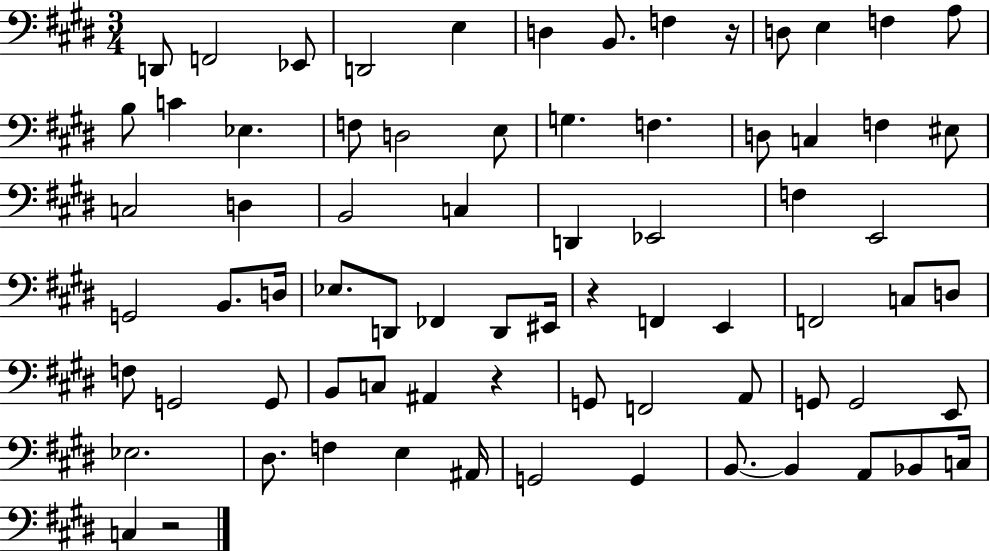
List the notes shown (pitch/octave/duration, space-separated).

D2/e F2/h Eb2/e D2/h E3/q D3/q B2/e. F3/q R/s D3/e E3/q F3/q A3/e B3/e C4/q Eb3/q. F3/e D3/h E3/e G3/q. F3/q. D3/e C3/q F3/q E#3/e C3/h D3/q B2/h C3/q D2/q Eb2/h F3/q E2/h G2/h B2/e. D3/s Eb3/e. D2/e Fb2/q D2/e E#2/s R/q F2/q E2/q F2/h C3/e D3/e F3/e G2/h G2/e B2/e C3/e A#2/q R/q G2/e F2/h A2/e G2/e G2/h E2/e Eb3/h. D#3/e. F3/q E3/q A#2/s G2/h G2/q B2/e. B2/q A2/e Bb2/e C3/s C3/q R/h